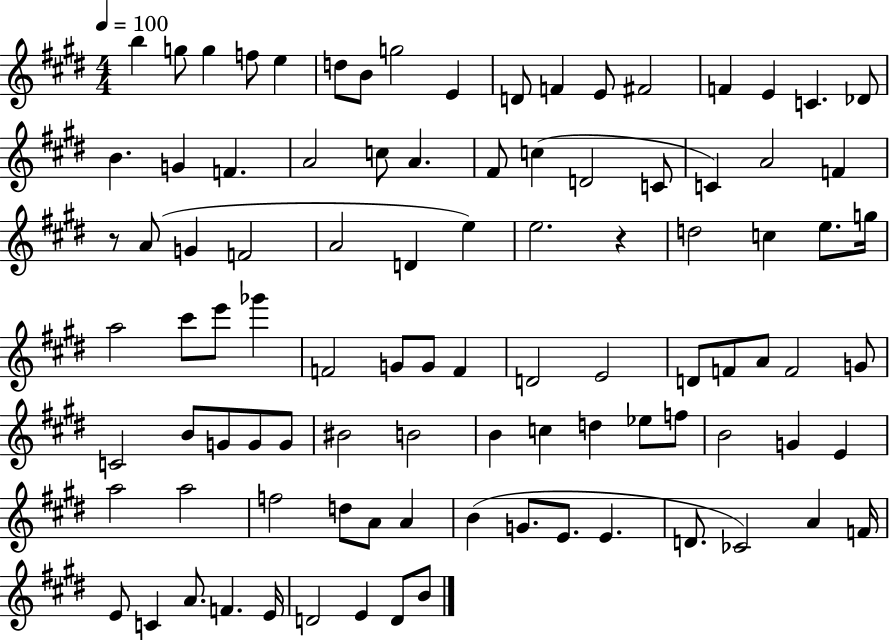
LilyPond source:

{
  \clef treble
  \numericTimeSignature
  \time 4/4
  \key e \major
  \tempo 4 = 100
  b''4 g''8 g''4 f''8 e''4 | d''8 b'8 g''2 e'4 | d'8 f'4 e'8 fis'2 | f'4 e'4 c'4. des'8 | \break b'4. g'4 f'4. | a'2 c''8 a'4. | fis'8 c''4( d'2 c'8 | c'4) a'2 f'4 | \break r8 a'8( g'4 f'2 | a'2 d'4 e''4) | e''2. r4 | d''2 c''4 e''8. g''16 | \break a''2 cis'''8 e'''8 ges'''4 | f'2 g'8 g'8 f'4 | d'2 e'2 | d'8 f'8 a'8 f'2 g'8 | \break c'2 b'8 g'8 g'8 g'8 | bis'2 b'2 | b'4 c''4 d''4 ees''8 f''8 | b'2 g'4 e'4 | \break a''2 a''2 | f''2 d''8 a'8 a'4 | b'4( g'8. e'8. e'4. | d'8. ces'2) a'4 f'16 | \break e'8 c'4 a'8. f'4. e'16 | d'2 e'4 d'8 b'8 | \bar "|."
}